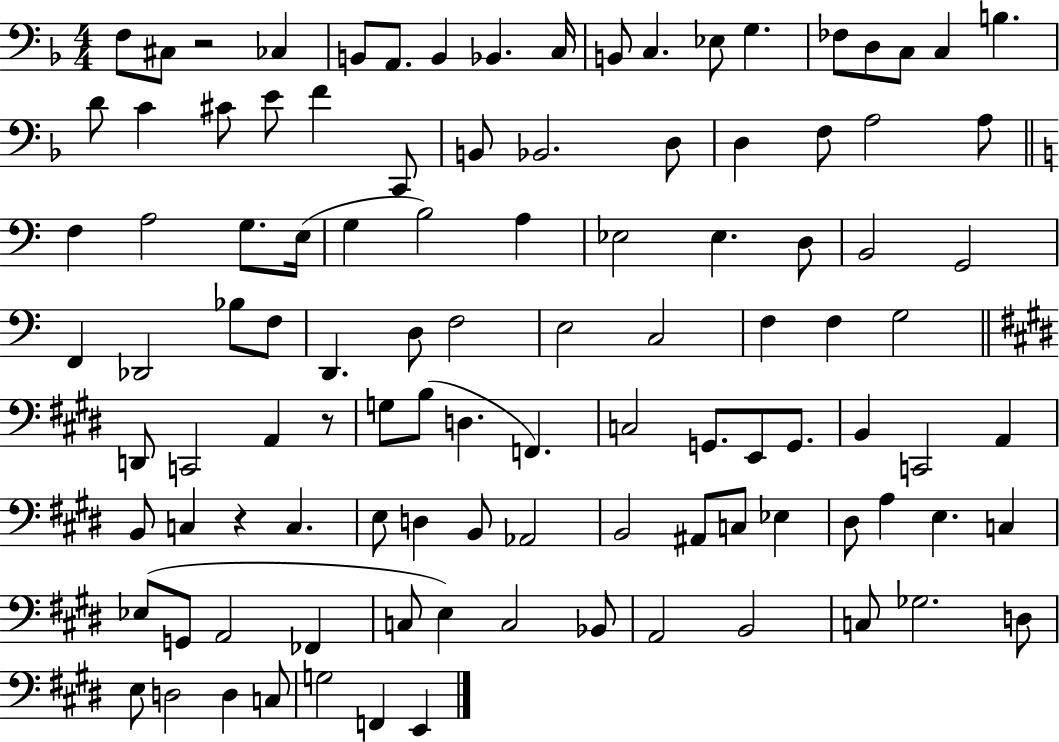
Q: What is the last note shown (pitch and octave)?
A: E2